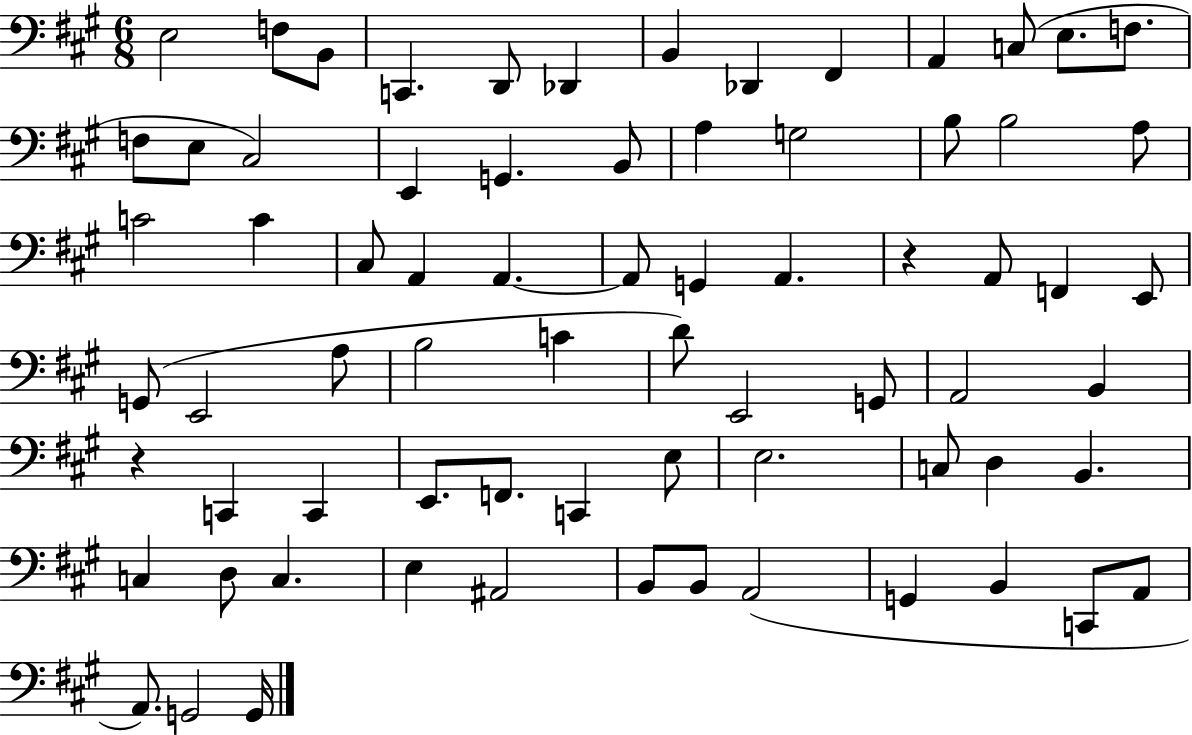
X:1
T:
M:6/8
L:1/8
K:A clef=bass
E,4 =F, B,, | =C,,3 D,, _D,,2 | B,,2 _D,,2 F,,2 | A,,2 (=C, E,3/2 =F,3/2 |
=F, E, C,4) | E,,2 =G,,3 B,, | A,2 =G,4 | B, B,4 A, |
=C4 =C2 | C, A,,2 A,,3- | A,, =G,,2 A,,3 | z2 A,, =F,,2 E,, |
(=G,, E,,4 A, | B,4 =C2 | D) E,,4 =G,, | A,,4 B,,2 |
z2 =C,,2 =C,,2 | E,,3/2 =F,,3/2 =C,,2 E, | E,6 | =C, D,2 B,,3 |
=C,2 D, =C,3 | E,2 ^A,,4 | B,, B,, (A,,4 | =G,,2 B,,2 =C,, A,, |
A,,3/2) =G,,4 =G,,/2 |]